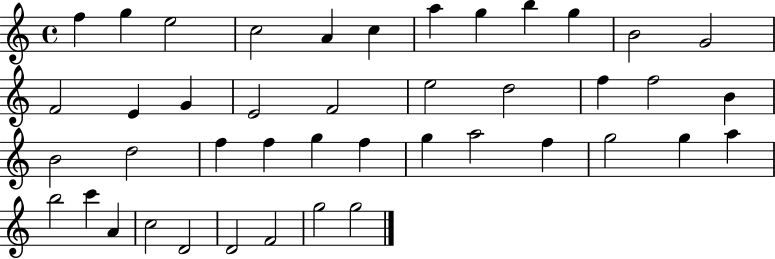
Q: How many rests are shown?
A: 0